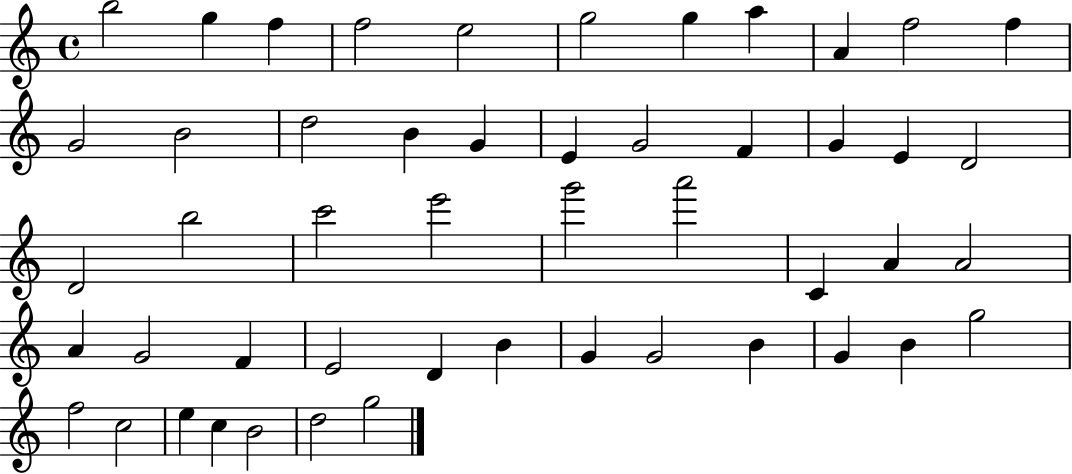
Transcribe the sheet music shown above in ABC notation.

X:1
T:
M:C
L:1/8
K:C
b4 g2 f2 | f4 e4 | g4 g2 a2 | A2 f4 f2 |
G4 B4 | d4 B2 G2 | E2 G4 F2 | G2 E2 D4 |
D4 b4 | c'4 e'4 | g'4 a'4 | C2 A2 A4 |
A2 G4 F2 | E4 D2 B2 | G2 G4 B2 | G2 B2 g4 |
f4 c4 | e2 c2 B4 | d4 g4 |]